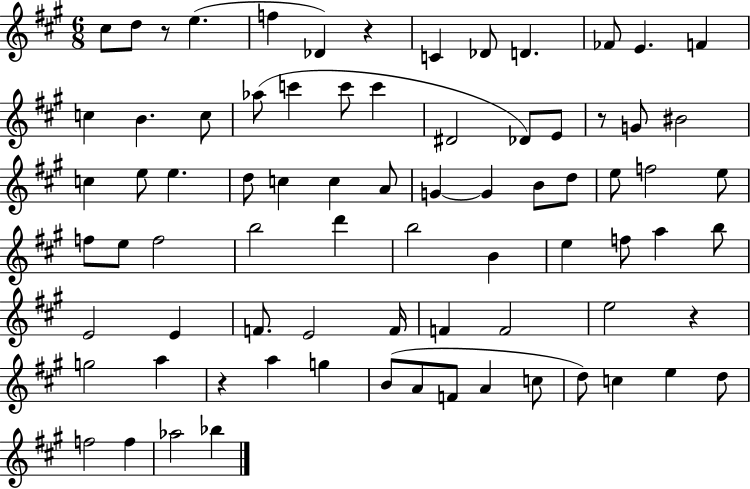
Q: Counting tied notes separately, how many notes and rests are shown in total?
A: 78